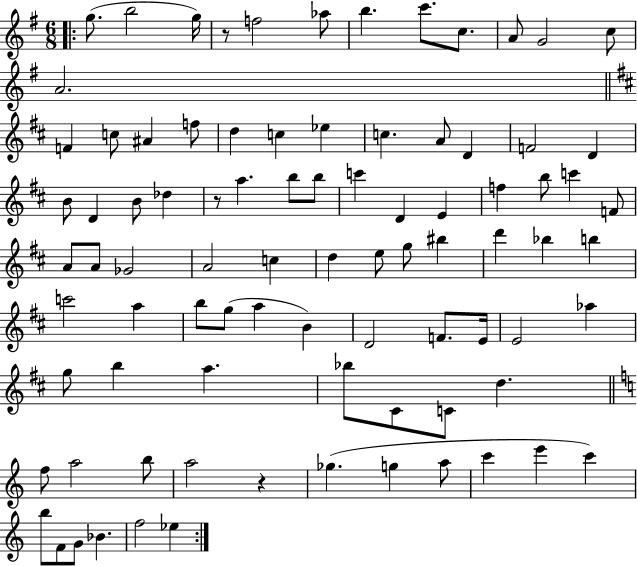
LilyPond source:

{
  \clef treble
  \numericTimeSignature
  \time 6/8
  \key g \major
  \repeat volta 2 { \bar ".|:" g''8.( b''2 g''16) | r8 f''2 aes''8 | b''4. c'''8. c''8. | a'8 g'2 c''8 | \break a'2. | \bar "||" \break \key d \major f'4 c''8 ais'4 f''8 | d''4 c''4 ees''4 | c''4. a'8 d'4 | f'2 d'4 | \break b'8 d'4 b'8 des''4 | r8 a''4. b''8 b''8 | c'''4 d'4 e'4 | f''4 b''8 c'''4 f'8 | \break a'8 a'8 ges'2 | a'2 c''4 | d''4 e''8 g''8 bis''4 | d'''4 bes''4 b''4 | \break c'''2 a''4 | b''8 g''8( a''4 b'4) | d'2 f'8. e'16 | e'2 aes''4 | \break g''8 b''4 a''4. | bes''8 cis'8 c'8 d''4. | \bar "||" \break \key a \minor f''8 a''2 b''8 | a''2 r4 | ges''4.( g''4 a''8 | c'''4 e'''4 c'''4) | \break b''8 f'8 g'8 bes'4. | f''2 ees''4 | }
}